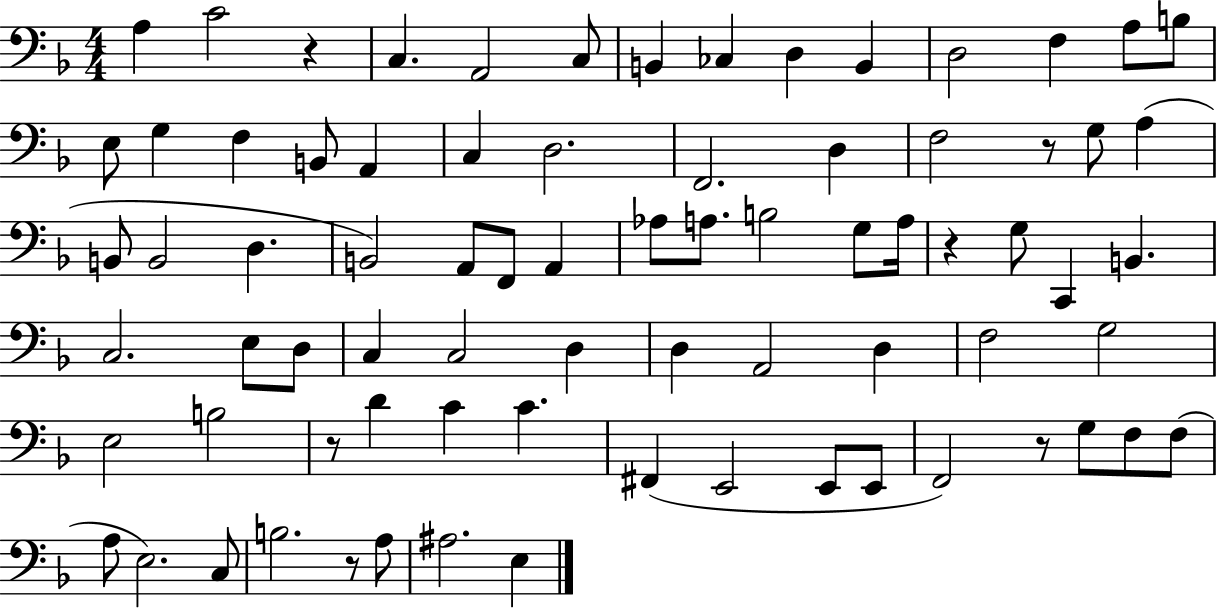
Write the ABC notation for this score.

X:1
T:
M:4/4
L:1/8
K:F clef=bass
A,2 C4 z2 | C,3 A,,4 C, | =B,,2 _C,2 D,2 =B,,2 | D,4 F,2 A, =B, |
E, G,2 F,2 =B,, A,,2 | C,2 D,6 | F,,6 D,2 | F,4 z G, (A,2 |
=B,, =B,,4 D,3 | =B,,4) A,, F,, A,,2 | _A, =A,3/2 =B,4 G, =A,/2 | z2 G, C,,2 =B,,3 |
C,6 E, D, | C,2 C,4 D,2 | D,2 A,,4 D,2 | F,4 G,4 |
E,4 =B,4 | z D2 C2 C3 | (^F,,2 E,,4 E,, E,, | F,,4) z G, F, (F, |
A, E,6) C, | =B,6 z A, | ^A,6 E,2 |]